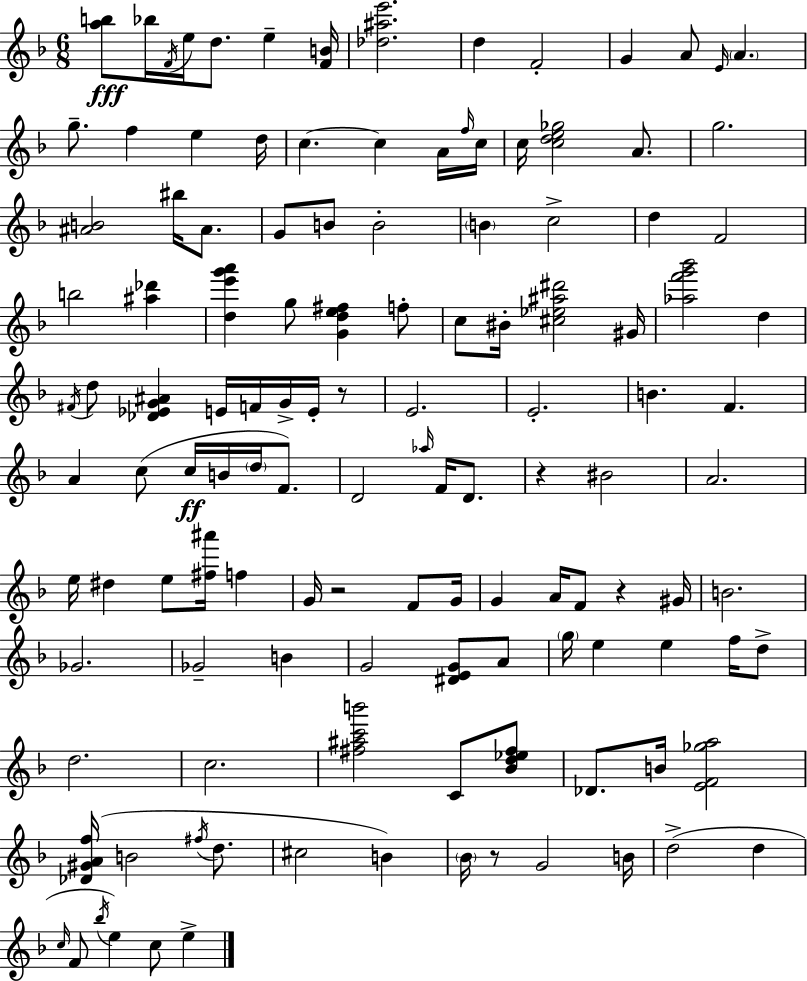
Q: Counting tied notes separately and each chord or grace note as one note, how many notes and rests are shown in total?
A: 126